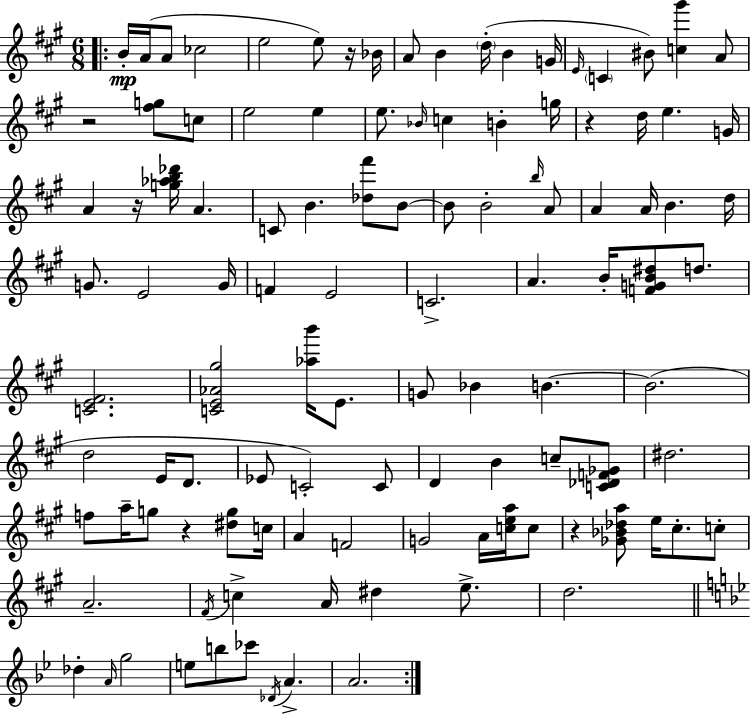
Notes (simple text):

B4/s A4/s A4/e Cb5/h E5/h E5/e R/s Bb4/s A4/e B4/q D5/s B4/q G4/s {E4/s} C4/q B#4/e [C5,G#6]/q A4/e R/h [F#5,G5]/e C5/e E5/h E5/q E5/e. {Bb4/s} C5/q B4/q G5/s R/q D5/s E5/q. G4/s A4/q R/s [G5,Ab5,B5,Db6]/s A4/q. C4/e B4/q. [Db5,F#6]/e B4/e B4/e B4/h {B5/s} A4/e A4/q A4/s B4/q. D5/s G4/e. E4/h G4/s F4/q E4/h C4/h. A4/q. B4/s [F4,G4,B4,D#5]/e D5/e. [C4,E4,F#4]/h. [C4,E4,Ab4,G#5]/h [Ab5,B6]/s E4/e. G4/e Bb4/q B4/q. B4/h. D5/h E4/s D4/e. Eb4/e C4/h C4/e D4/q B4/q C5/e [C4,Db4,F4,Gb4]/e D#5/h. F5/e A5/s G5/e R/q [D#5,G5]/e C5/s A4/q F4/h G4/h A4/s [C5,E5,A5]/s C5/e R/q [Gb4,Bb4,Db5,A5]/e E5/s C#5/e. C5/e A4/h. {F#4/s} C5/q A4/s D#5/q E5/e. D5/h. Db5/q {A4/s} G5/h E5/e B5/e Cb6/e {Db4/s} A4/q. A4/h.